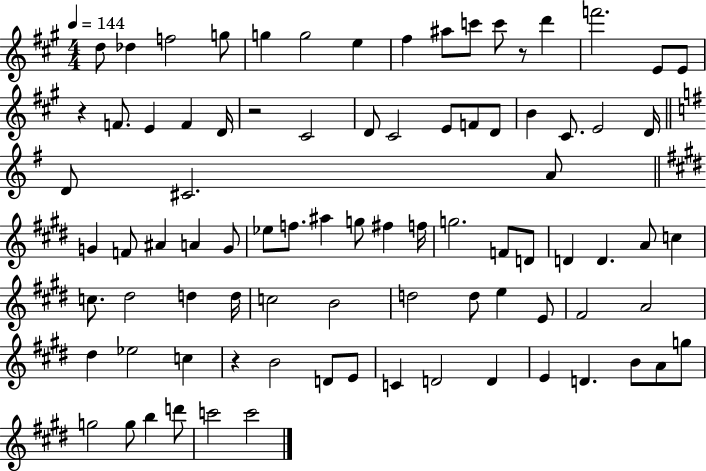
D5/e Db5/q F5/h G5/e G5/q G5/h E5/q F#5/q A#5/e C6/e C6/e R/e D6/q F6/h. E4/e E4/e R/q F4/e. E4/q F4/q D4/s R/h C#4/h D4/e C#4/h E4/e F4/e D4/e B4/q C#4/e. E4/h D4/s D4/e C#4/h. A4/e G4/q F4/e A#4/q A4/q G4/e Eb5/e F5/e. A#5/q G5/e F#5/q F5/s G5/h. F4/e D4/e D4/q D4/q. A4/e C5/q C5/e. D#5/h D5/q D5/s C5/h B4/h D5/h D5/e E5/q E4/e F#4/h A4/h D#5/q Eb5/h C5/q R/q B4/h D4/e E4/e C4/q D4/h D4/q E4/q D4/q. B4/e A4/e G5/e G5/h G5/e B5/q D6/e C6/h C6/h